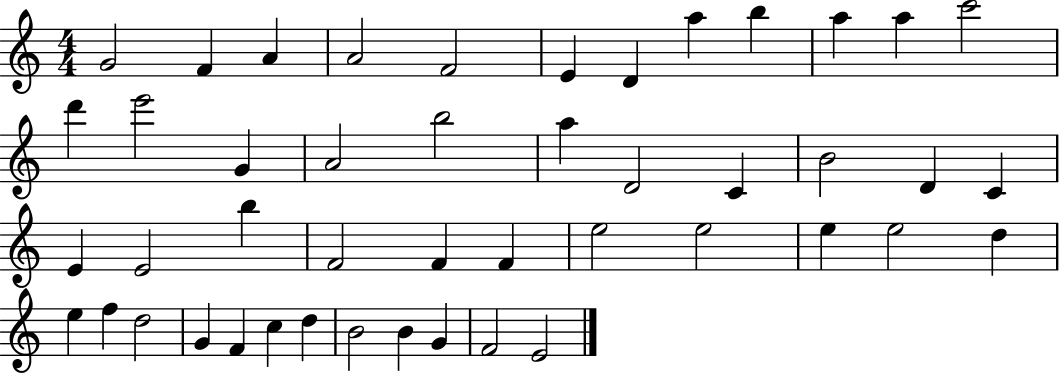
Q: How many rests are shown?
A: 0